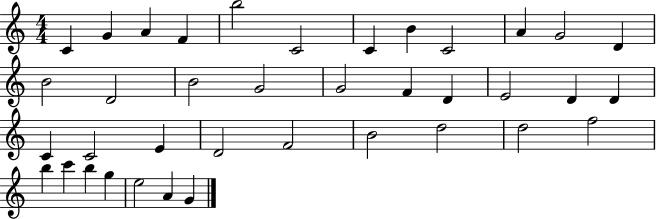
{
  \clef treble
  \numericTimeSignature
  \time 4/4
  \key c \major
  c'4 g'4 a'4 f'4 | b''2 c'2 | c'4 b'4 c'2 | a'4 g'2 d'4 | \break b'2 d'2 | b'2 g'2 | g'2 f'4 d'4 | e'2 d'4 d'4 | \break c'4 c'2 e'4 | d'2 f'2 | b'2 d''2 | d''2 f''2 | \break b''4 c'''4 b''4 g''4 | e''2 a'4 g'4 | \bar "|."
}